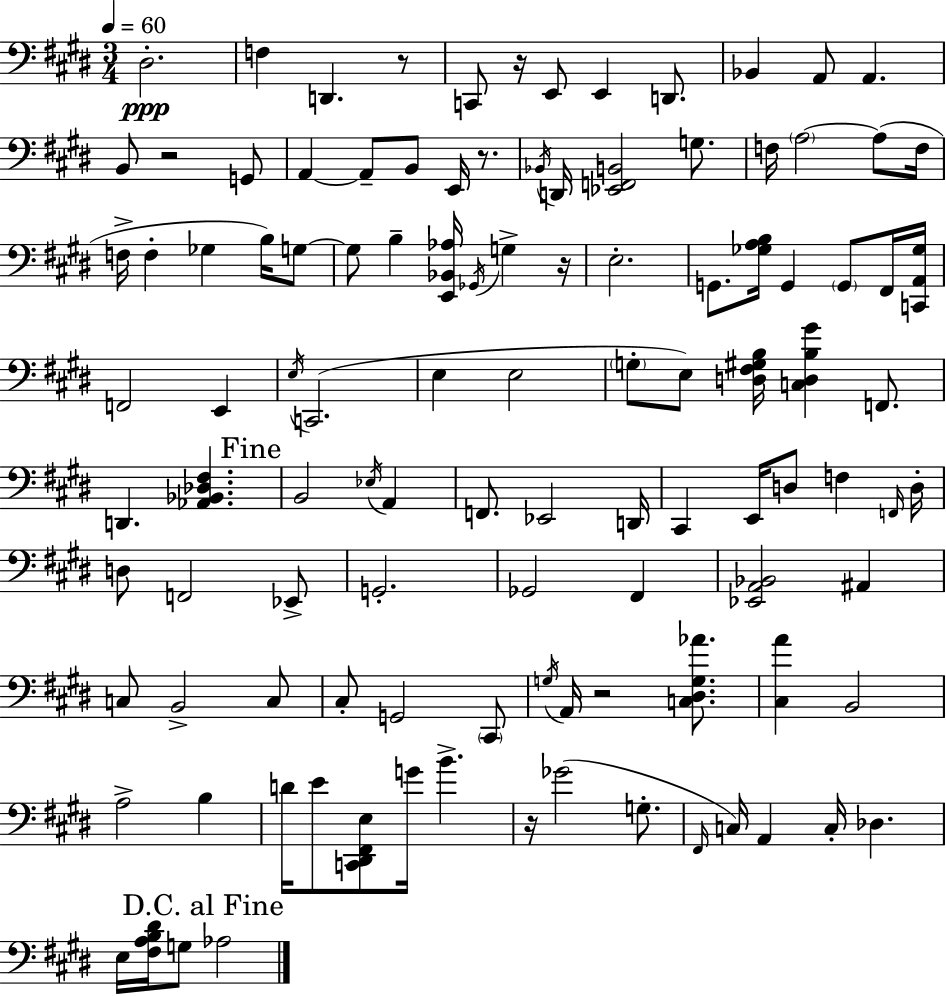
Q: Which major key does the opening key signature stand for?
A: E major